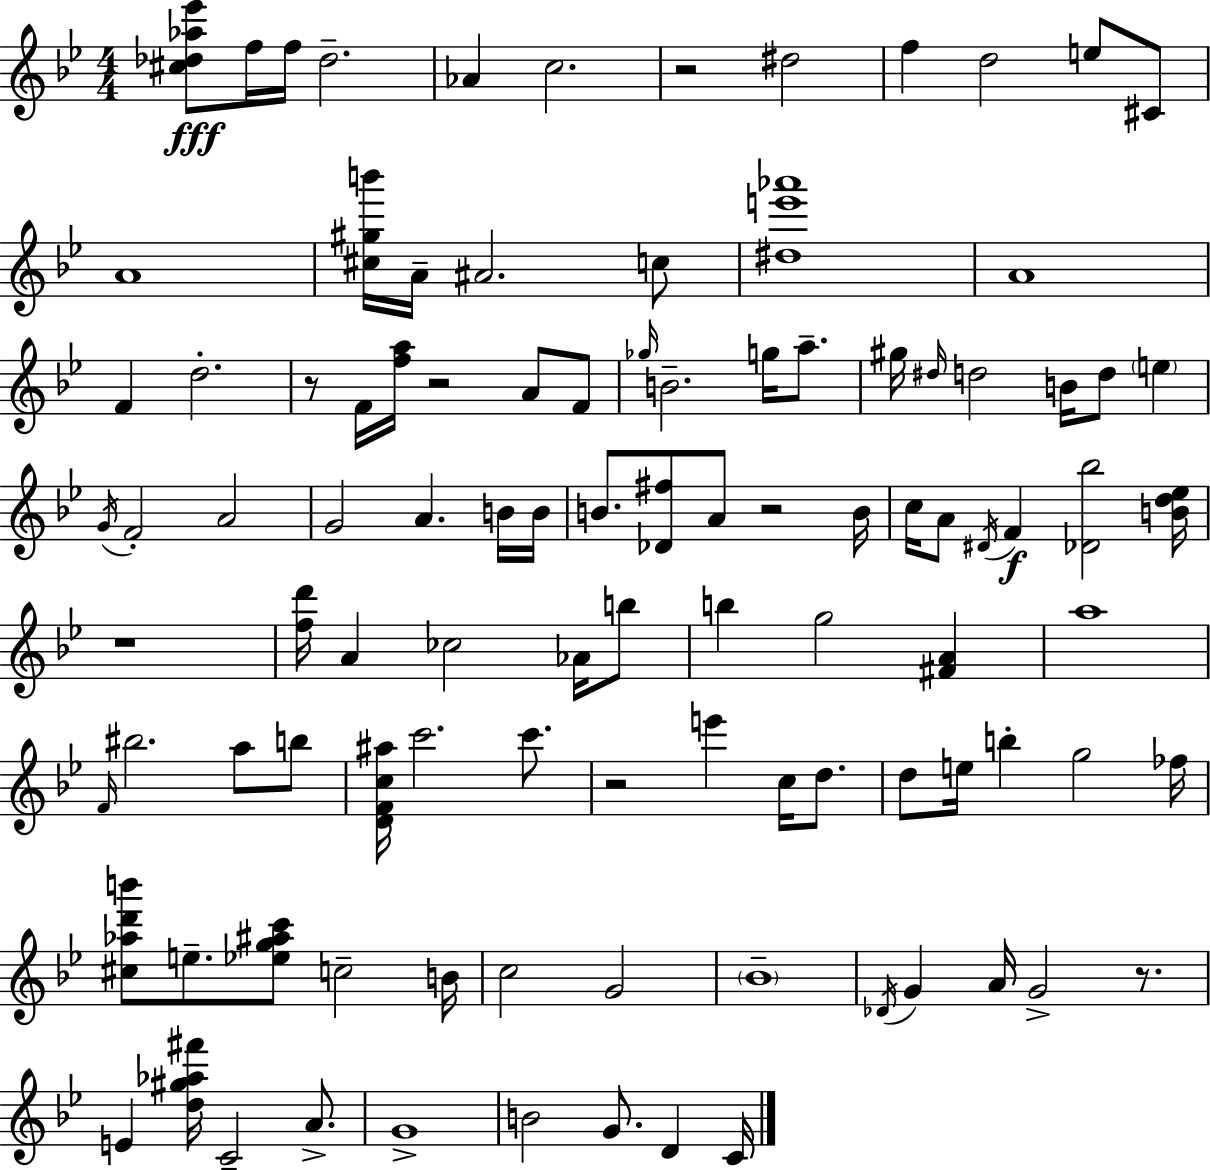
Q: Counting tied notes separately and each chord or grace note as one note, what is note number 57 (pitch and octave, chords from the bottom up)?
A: B5